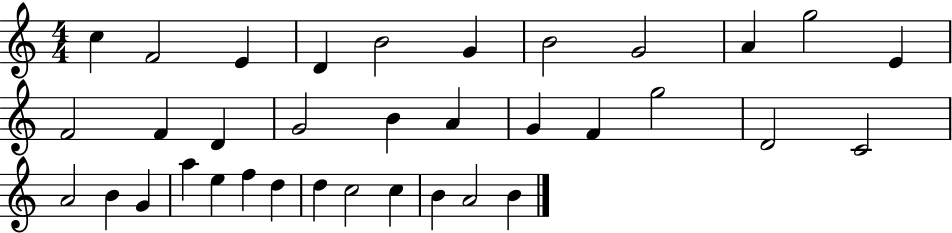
{
  \clef treble
  \numericTimeSignature
  \time 4/4
  \key c \major
  c''4 f'2 e'4 | d'4 b'2 g'4 | b'2 g'2 | a'4 g''2 e'4 | \break f'2 f'4 d'4 | g'2 b'4 a'4 | g'4 f'4 g''2 | d'2 c'2 | \break a'2 b'4 g'4 | a''4 e''4 f''4 d''4 | d''4 c''2 c''4 | b'4 a'2 b'4 | \break \bar "|."
}